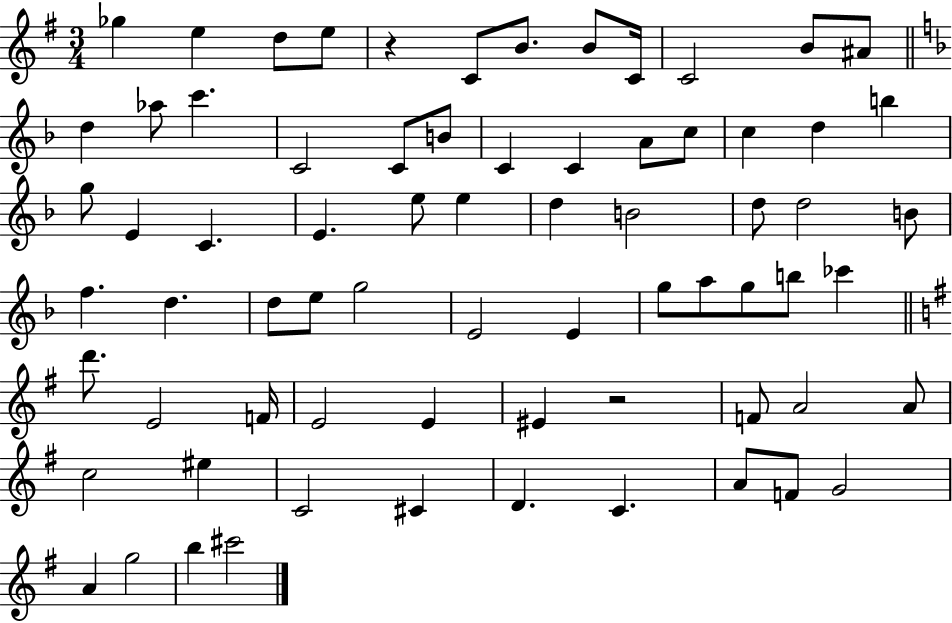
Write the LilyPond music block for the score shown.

{
  \clef treble
  \numericTimeSignature
  \time 3/4
  \key g \major
  ges''4 e''4 d''8 e''8 | r4 c'8 b'8. b'8 c'16 | c'2 b'8 ais'8 | \bar "||" \break \key d \minor d''4 aes''8 c'''4. | c'2 c'8 b'8 | c'4 c'4 a'8 c''8 | c''4 d''4 b''4 | \break g''8 e'4 c'4. | e'4. e''8 e''4 | d''4 b'2 | d''8 d''2 b'8 | \break f''4. d''4. | d''8 e''8 g''2 | e'2 e'4 | g''8 a''8 g''8 b''8 ces'''4 | \break \bar "||" \break \key e \minor d'''8. e'2 f'16 | e'2 e'4 | eis'4 r2 | f'8 a'2 a'8 | \break c''2 eis''4 | c'2 cis'4 | d'4. c'4. | a'8 f'8 g'2 | \break a'4 g''2 | b''4 cis'''2 | \bar "|."
}